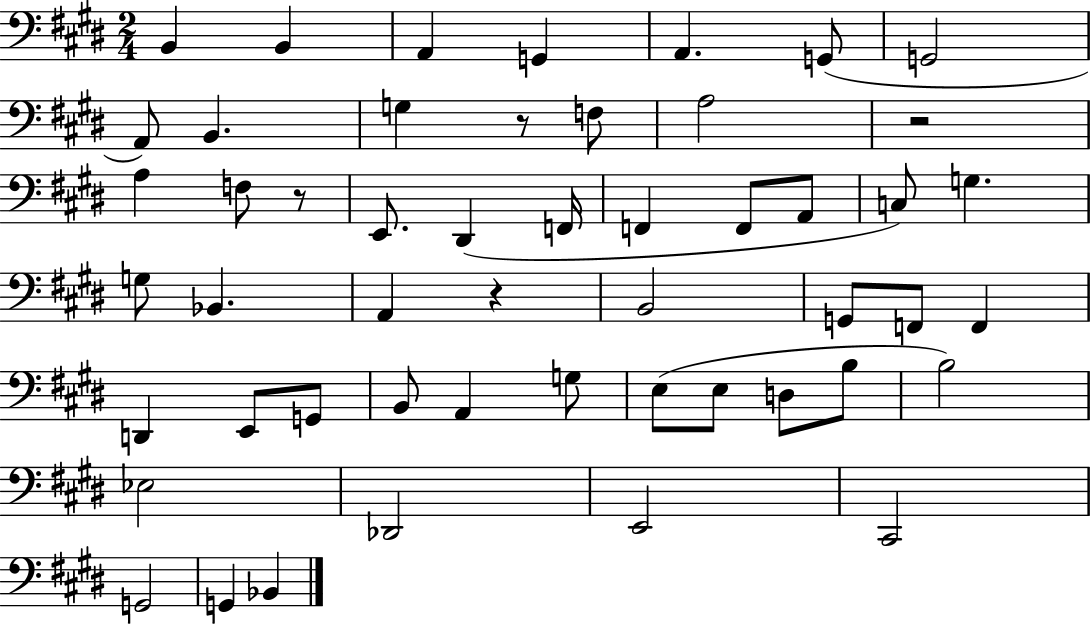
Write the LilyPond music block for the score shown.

{
  \clef bass
  \numericTimeSignature
  \time 2/4
  \key e \major
  b,4 b,4 | a,4 g,4 | a,4. g,8( | g,2 | \break a,8) b,4. | g4 r8 f8 | a2 | r2 | \break a4 f8 r8 | e,8. dis,4( f,16 | f,4 f,8 a,8 | c8) g4. | \break g8 bes,4. | a,4 r4 | b,2 | g,8 f,8 f,4 | \break d,4 e,8 g,8 | b,8 a,4 g8 | e8( e8 d8 b8 | b2) | \break ees2 | des,2 | e,2 | cis,2 | \break g,2 | g,4 bes,4 | \bar "|."
}